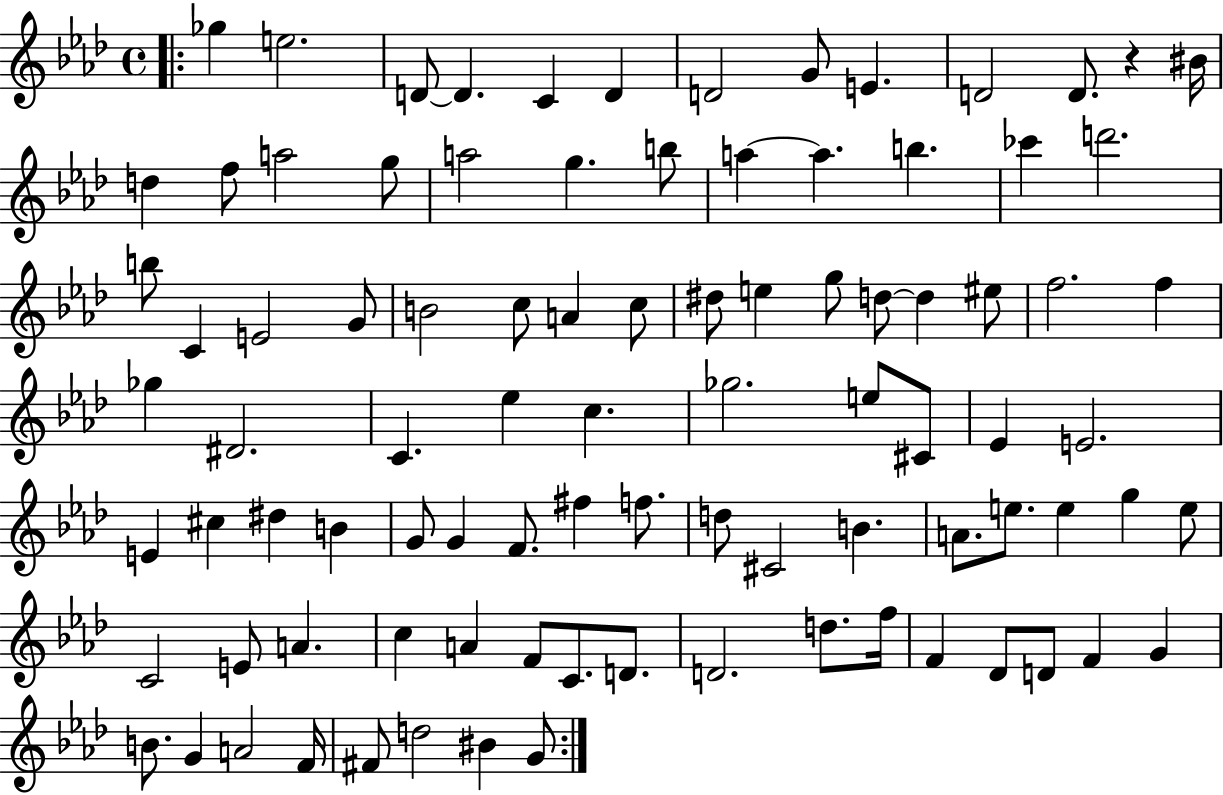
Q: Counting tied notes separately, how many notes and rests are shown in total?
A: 92